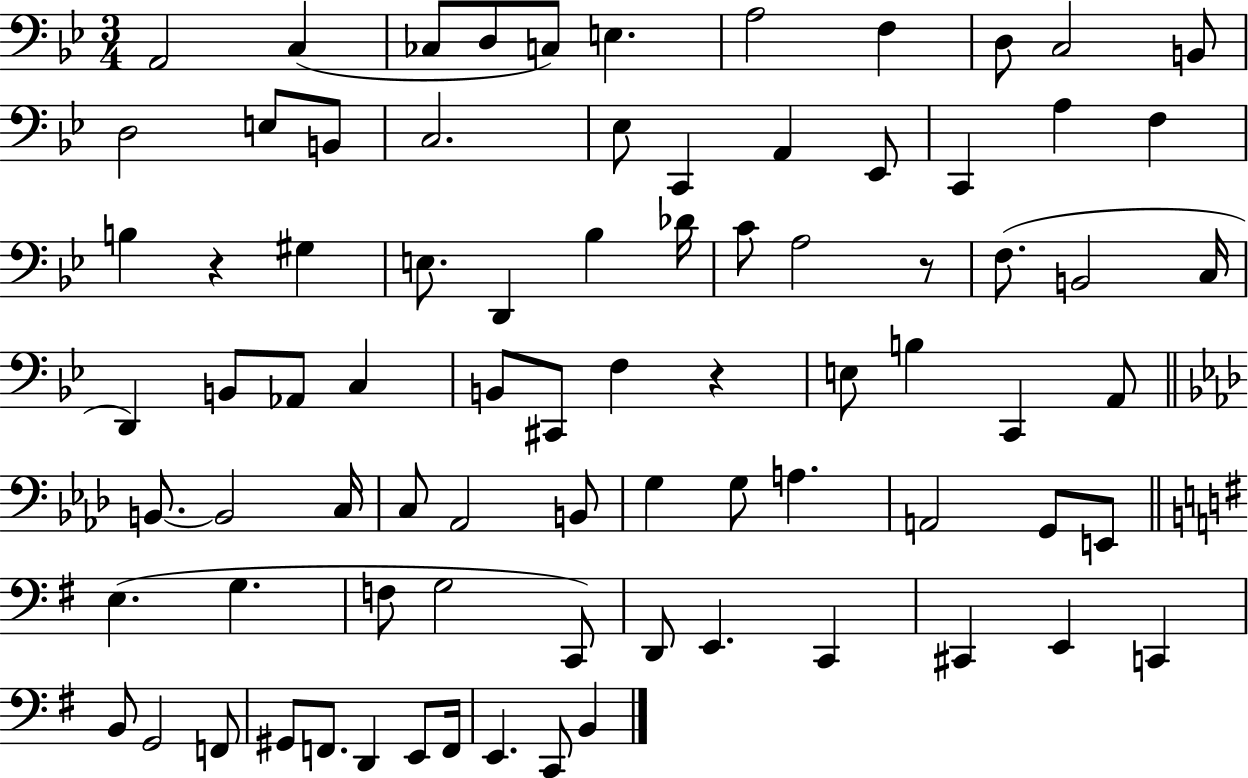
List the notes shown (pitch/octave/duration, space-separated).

A2/h C3/q Cb3/e D3/e C3/e E3/q. A3/h F3/q D3/e C3/h B2/e D3/h E3/e B2/e C3/h. Eb3/e C2/q A2/q Eb2/e C2/q A3/q F3/q B3/q R/q G#3/q E3/e. D2/q Bb3/q Db4/s C4/e A3/h R/e F3/e. B2/h C3/s D2/q B2/e Ab2/e C3/q B2/e C#2/e F3/q R/q E3/e B3/q C2/q A2/e B2/e. B2/h C3/s C3/e Ab2/h B2/e G3/q G3/e A3/q. A2/h G2/e E2/e E3/q. G3/q. F3/e G3/h C2/e D2/e E2/q. C2/q C#2/q E2/q C2/q B2/e G2/h F2/e G#2/e F2/e. D2/q E2/e F2/s E2/q. C2/e B2/q